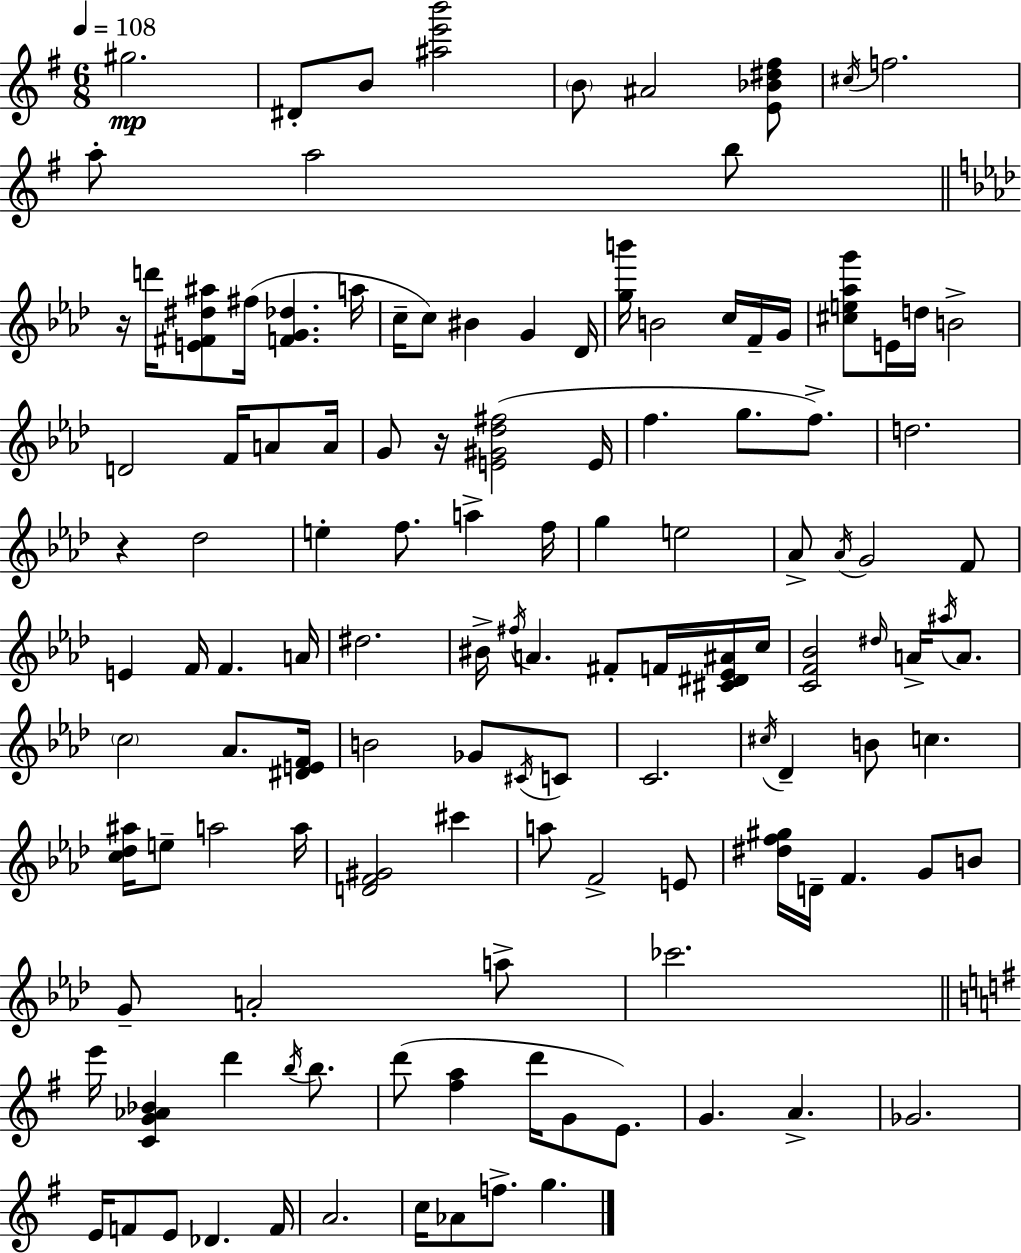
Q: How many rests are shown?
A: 3